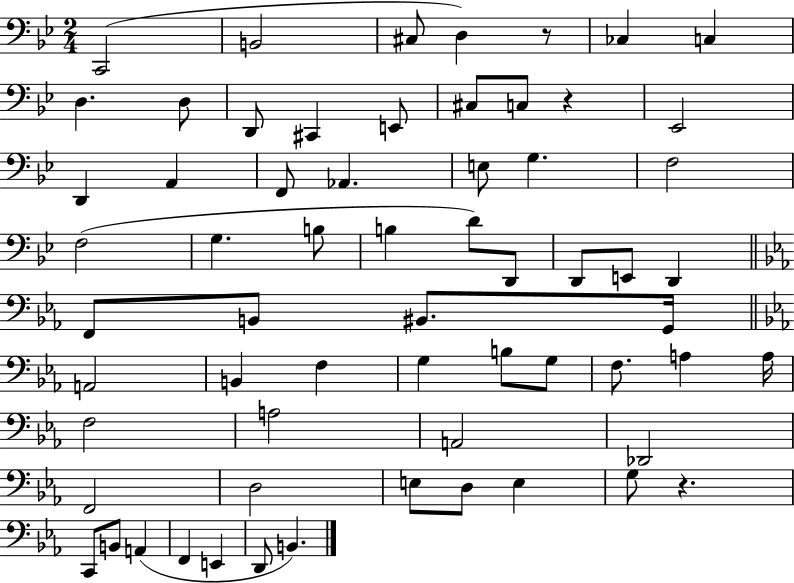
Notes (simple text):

C2/h B2/h C#3/e D3/q R/e Cb3/q C3/q D3/q. D3/e D2/e C#2/q E2/e C#3/e C3/e R/q Eb2/h D2/q A2/q F2/e Ab2/q. E3/e G3/q. F3/h F3/h G3/q. B3/e B3/q D4/e D2/e D2/e E2/e D2/q F2/e B2/e B#2/e. G2/s A2/h B2/q F3/q G3/q B3/e G3/e F3/e. A3/q A3/s F3/h A3/h A2/h Db2/h F2/h D3/h E3/e D3/e E3/q G3/e R/q. C2/e B2/e A2/q F2/q E2/q D2/e B2/q.